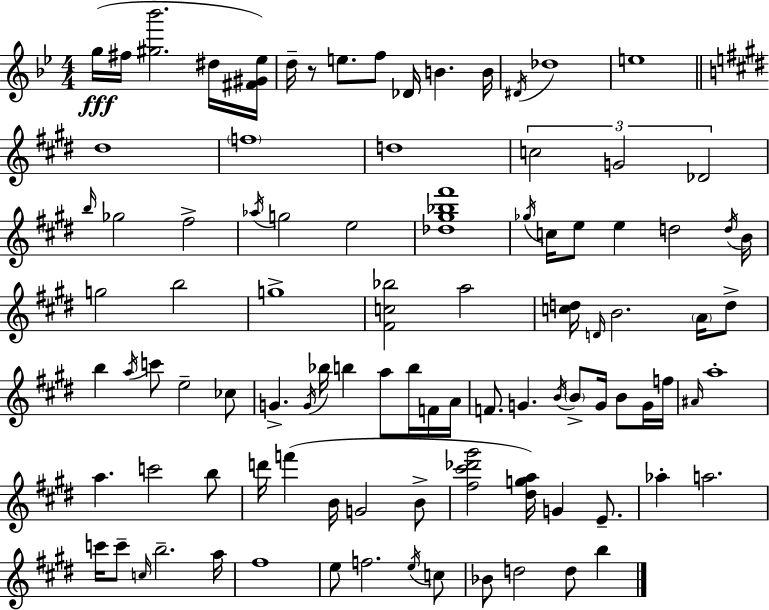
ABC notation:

X:1
T:
M:4/4
L:1/8
K:Gm
(!fff!g/2 ^f/2 [^gb']6 ^d/2 [^F^Ge]/2) | !tenuto!d/2 z =e3/2 f _D/2 =B3 =B/2 | {/^D/2} _d8 | =e8 ||
K:E
d8 | =f8 | =d8 | (3=c4 =G4 _D4 |
{b/2} _g4 !accent!f4 | {/_a/2} =g4 e4 | [_dg_bf']8 | {/_g/2} =c/2 e e2 =d4 {/=d/2} B/2 |
=g4 b4 | !accent!=g8 | [F=c_b]4 a4 | [=c=d]/2 {=D/2} B6 A/2 !accent!=d |
b2 {/a/2} =c' !tenuto!e4 _c | !accent!=G3 {/=G/2} _b/2 =b2 a =b/2 =F/2 A/2 | =F3/2 =G3 {/B/2} !accent!B =G/2 B =G/2 =f/2 | {^A/2} .=a8 |
a3 =c'4 b | =d'/2 (=f'2 B/2 =G4 !accent!B | [fc'_d'g']4 [^d=ga]/2) =G2 !tenuto!E3/2 | ._a2 =a6 |
=c'/2 !tenuto!=c' {=c/2} !tenuto!b6 a/2 | f8 | e =f6 {/e/2} =c | _B =d4 =d =b2 |]